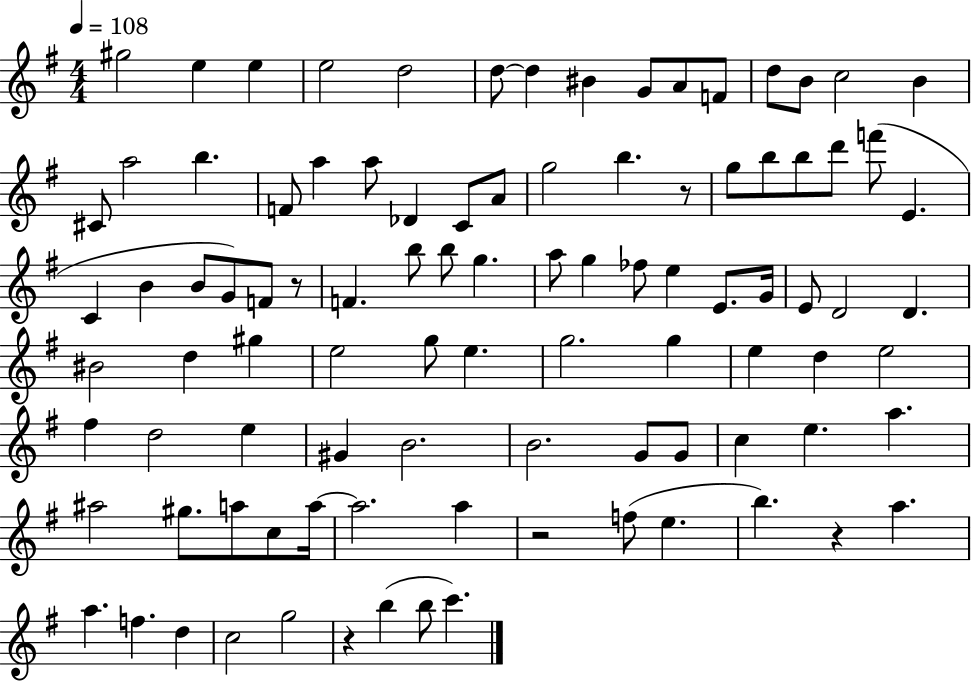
{
  \clef treble
  \numericTimeSignature
  \time 4/4
  \key g \major
  \tempo 4 = 108
  gis''2 e''4 e''4 | e''2 d''2 | d''8~ d''4 bis'4 g'8 a'8 f'8 | d''8 b'8 c''2 b'4 | \break cis'8 a''2 b''4. | f'8 a''4 a''8 des'4 c'8 a'8 | g''2 b''4. r8 | g''8 b''8 b''8 d'''8 f'''8( e'4. | \break c'4 b'4 b'8 g'8) f'8 r8 | f'4. b''8 b''8 g''4. | a''8 g''4 fes''8 e''4 e'8. g'16 | e'8 d'2 d'4. | \break bis'2 d''4 gis''4 | e''2 g''8 e''4. | g''2. g''4 | e''4 d''4 e''2 | \break fis''4 d''2 e''4 | gis'4 b'2. | b'2. g'8 g'8 | c''4 e''4. a''4. | \break ais''2 gis''8. a''8 c''8 a''16~ | a''2. a''4 | r2 f''8( e''4. | b''4.) r4 a''4. | \break a''4. f''4. d''4 | c''2 g''2 | r4 b''4( b''8 c'''4.) | \bar "|."
}